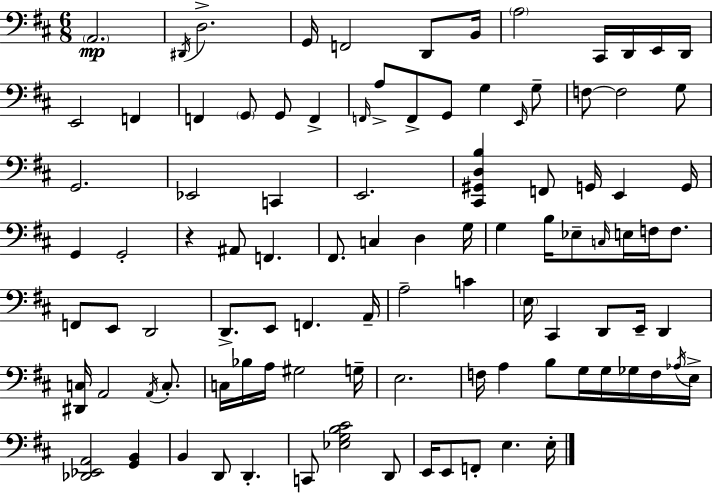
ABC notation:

X:1
T:
M:6/8
L:1/8
K:D clef=bass
!mp!A,,6 | {/^D,,/2} !accent!=D,6 | G,,/2 =F,,4 D,, B,,/2 | A,4 C,,/2 D,,/2 E,,/2 D,,/2 |
E,,4 =F,,2 | =F,,2 G,, G,, !accent!=F,,2 | {=F,,/2} !accent!A, !accent!=F,, G,, G,2 {E,,/2} !tenuto!G, | =F,- =F,4 G, |
G,,6 | _E,,4 =C,,2 | E,,6 | [C,,^G,,D,B,]2 =F,, =G,,/2 E,,2 =G,,/2 |
G,,2 .G,,4 | z2 ^A,, =F,,3 | F,,3/2 =C,2 D,2 G,/2 | G,2 B,/2 !tenuto!_E, {=C,/2} =E,/2 =F,/2 =F,3/2 |
=F,, E,, D,,4 | !accent!D,,3/2 E,, =F,,3 !tenuto!A,,/2 | !tenuto!A,4 =C2 | E,/2 C,,2 D,, !tenuto!E,,/2 D,,2 |
[^D,,=C,]/2 A,,4 {/A,,/2} .=C,3/2 | =C,/2 _B,/2 A,/2 ^G,4 !tenuto!=G,/2 | E,6 | =F,/2 A,2 B, G,/2 G,/2 _G,/2 =F,/2 {/_A,/2} !accent!E,/2 |
[_D,,_E,,A,,]4 [G,,B,,]2 | B,,2 D,, .D,,3 | =C,, [_E,G,B,^C]4 D,, | E,,/2 E,, .=F,, E,3 .E,/2 |]